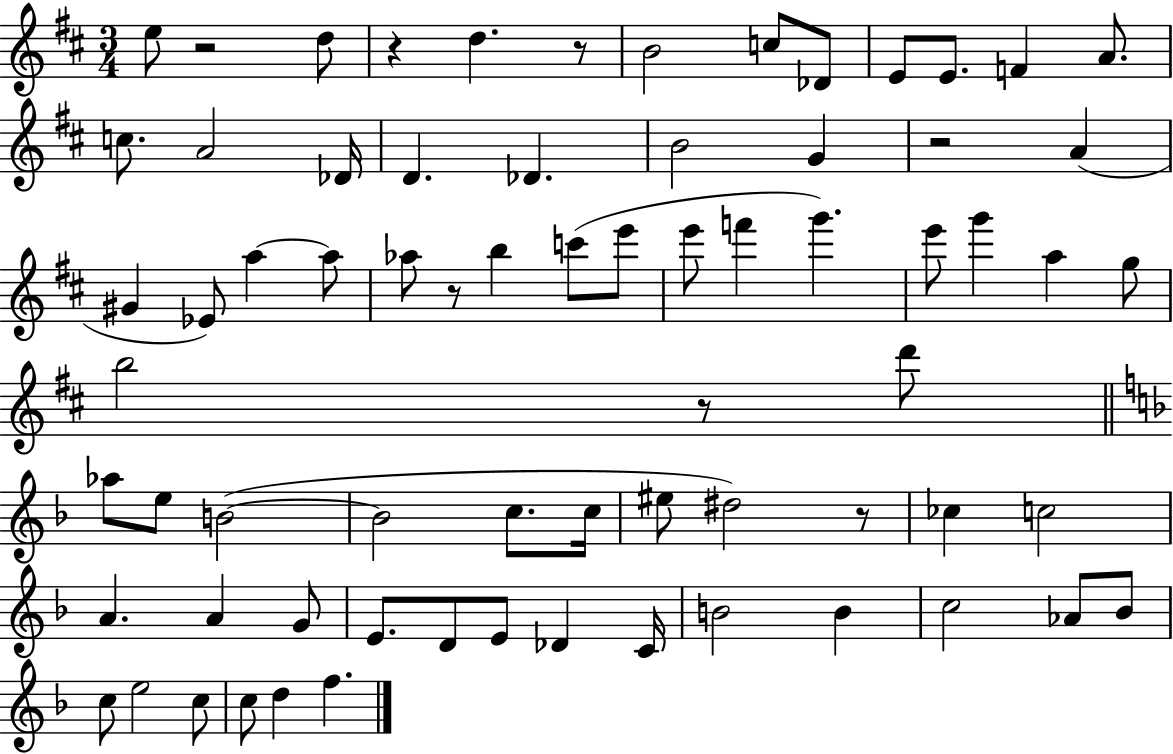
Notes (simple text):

E5/e R/h D5/e R/q D5/q. R/e B4/h C5/e Db4/e E4/e E4/e. F4/q A4/e. C5/e. A4/h Db4/s D4/q. Db4/q. B4/h G4/q R/h A4/q G#4/q Eb4/e A5/q A5/e Ab5/e R/e B5/q C6/e E6/e E6/e F6/q G6/q. E6/e G6/q A5/q G5/e B5/h R/e D6/e Ab5/e E5/e B4/h B4/h C5/e. C5/s E#5/e D#5/h R/e Cb5/q C5/h A4/q. A4/q G4/e E4/e. D4/e E4/e Db4/q C4/s B4/h B4/q C5/h Ab4/e Bb4/e C5/e E5/h C5/e C5/e D5/q F5/q.